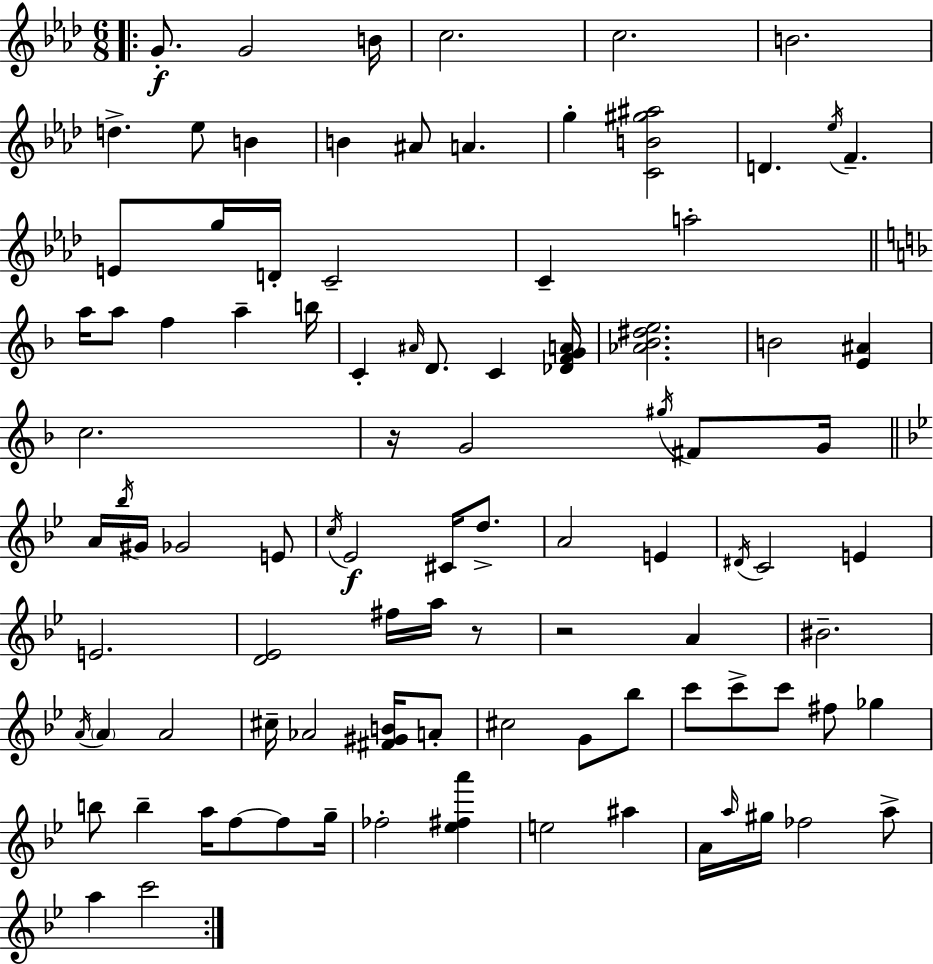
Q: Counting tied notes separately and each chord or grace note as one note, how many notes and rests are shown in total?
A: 96